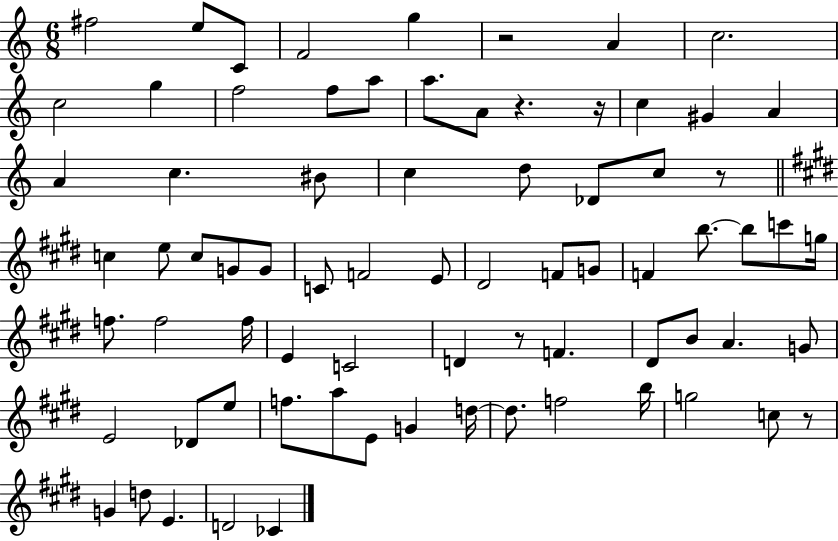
{
  \clef treble
  \numericTimeSignature
  \time 6/8
  \key c \major
  fis''2 e''8 c'8 | f'2 g''4 | r2 a'4 | c''2. | \break c''2 g''4 | f''2 f''8 a''8 | a''8. a'8 r4. r16 | c''4 gis'4 a'4 | \break a'4 c''4. bis'8 | c''4 d''8 des'8 c''8 r8 | \bar "||" \break \key e \major c''4 e''8 c''8 g'8 g'8 | c'8 f'2 e'8 | dis'2 f'8 g'8 | f'4 b''8.~ b''8 c'''8 g''16 | \break f''8. f''2 f''16 | e'4 c'2 | d'4 r8 f'4. | dis'8 b'8 a'4. g'8 | \break e'2 des'8 e''8 | f''8. a''8 e'8 g'4 d''16~ | d''8. f''2 b''16 | g''2 c''8 r8 | \break g'4 d''8 e'4. | d'2 ces'4 | \bar "|."
}